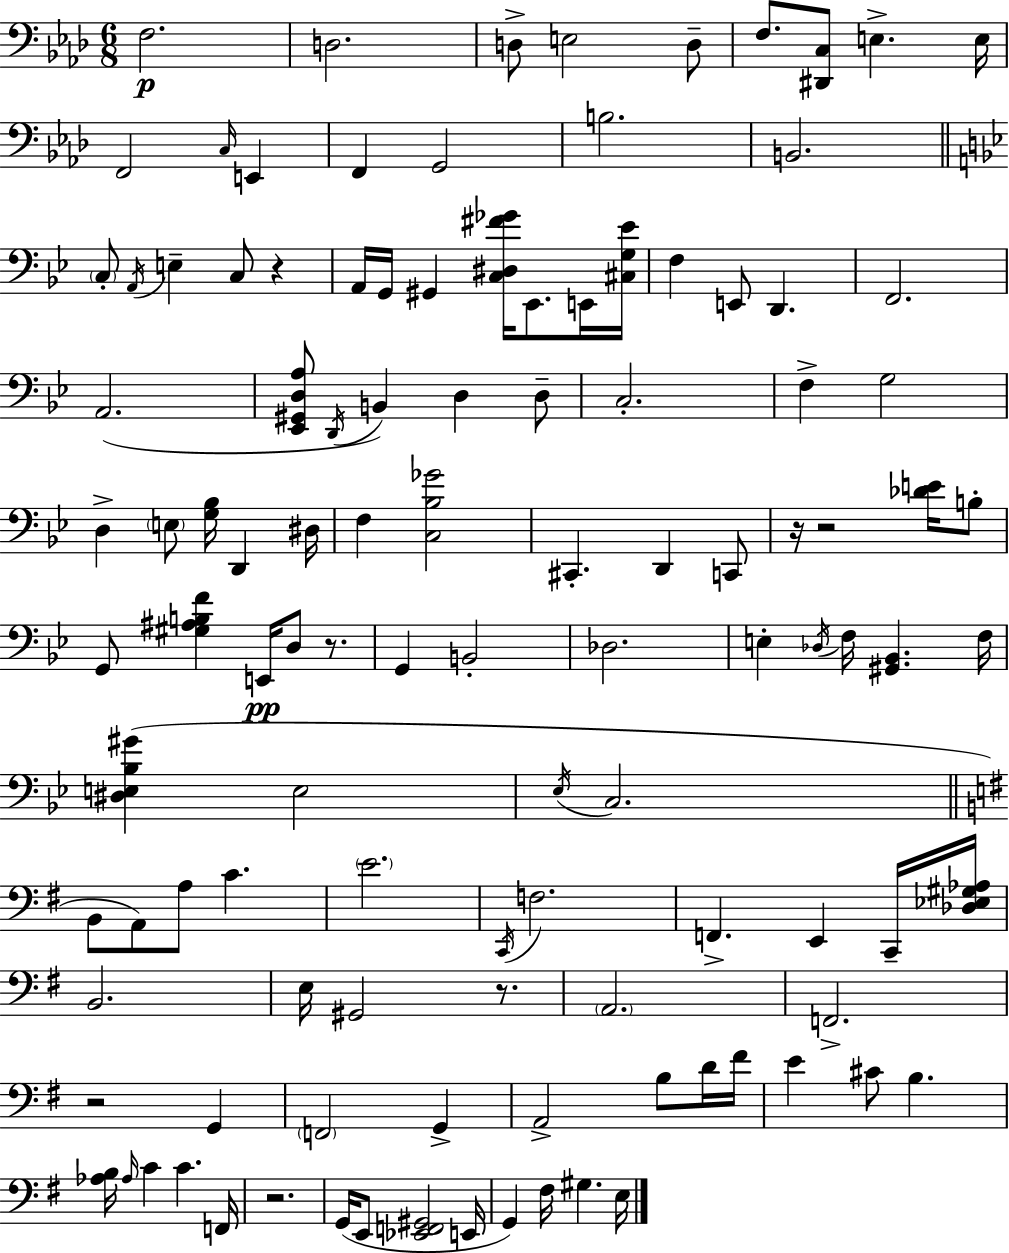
F3/h. D3/h. D3/e E3/h D3/e F3/e. [D#2,C3]/e E3/q. E3/s F2/h {C3/s} E2/q F2/q G2/h B3/h. B2/h. C3/e {A2/s} E3/q C3/e R/q A2/s G2/s G#2/q [C3,D#3,F#4,Gb4]/s Eb2/e. E2/s [C#3,G3,Eb4]/s F3/q E2/e D2/q. F2/h. A2/h. [Eb2,G#2,D3,A3]/e {D2/s} B2/q D3/q D3/e C3/h. F3/q G3/h D3/q E3/e [G3,Bb3]/s D2/q D#3/s F3/q [C3,Bb3,Gb4]/h C#2/q. D2/q C2/e R/s R/h [Db4,E4]/s B3/e G2/e [G#3,A#3,B3,F4]/q E2/s D3/e R/e. G2/q B2/h Db3/h. E3/q {Db3/s} F3/s [G#2,Bb2]/q. F3/s [D#3,E3,Bb3,G#4]/q E3/h {Eb3/s} C3/h. B2/e A2/e A3/e C4/q. E4/h. {C2/s} F3/h. F2/q. E2/q C2/s [Db3,Eb3,G#3,Ab3]/s B2/h. E3/s G#2/h R/e. A2/h. F2/h. R/h G2/q F2/h G2/q A2/h B3/e D4/s F#4/s E4/q C#4/e B3/q. [Ab3,B3]/s {Ab3/s} C4/q C4/q. F2/s R/h. G2/s E2/e [Eb2,F2,G#2]/h E2/s G2/q F#3/s G#3/q. E3/s